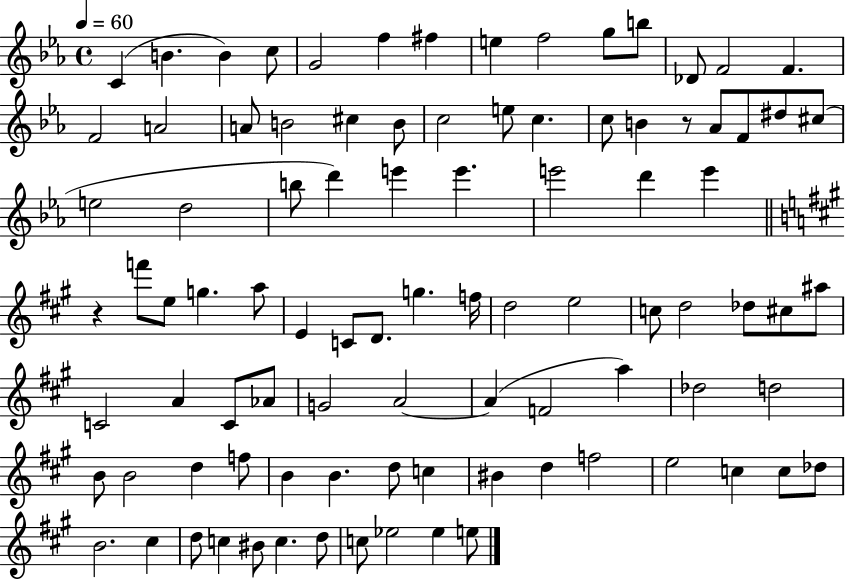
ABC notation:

X:1
T:
M:C
L:1/8
Q:1/4=60
K:Eb
(C2 =B3 =B2) c | G4 f2 ^f2 | =e2 f4 g =b | _D F4 F3 |
F4 =A4 | =A =B4 ^c2 =B | c4 =e c3 | c =B2 z A F ^d (^c |
=e4 d4 | =b d'2) =e'2 =e'3 | =e'4 d'2 =e'2 ||
K:A
z2 =f' e =g3 a | E2 =C D3/2 =g3 =f/2 | d4 e4 | =c d4 _d ^c ^a |
=C4 A2 =C _A | =G4 A4- | (A2 =F4 a2) | _d4 =d4 |
B B4 d2 =f | B2 B3 d =c2 | ^B2 d2 =f4 | e4 =c2 =c _d |
B6 c2 | d =c2 ^B =c3 d | =c _e4 _e2 =e |]